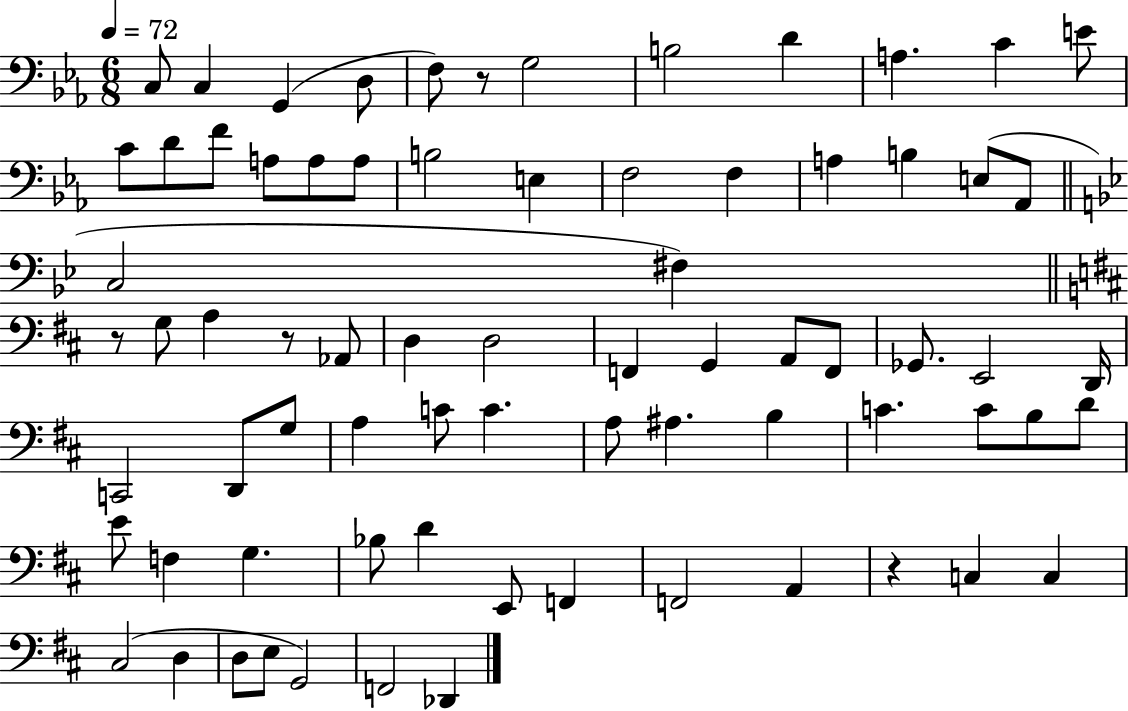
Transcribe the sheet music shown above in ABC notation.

X:1
T:
M:6/8
L:1/8
Q:1/4=72
K:Eb clef=bass
C, C,2 (G,,2 D, | F,) z G,4 | =B,4 D2 | =A,3 C2 =E |
C D F =A, =A, =A, | =B,4 =E,2 | F,4 F,2 | =A,2 =B,2 (=E, _A,, ||
K:Bb clef=bass
C,4 ^F,2) ||
K:Bm clef=bass
z G, A,2 z _A,, | D,2 D,4 | =F,,2 G,,2 A,, =F,, | _G,,3/2 E,,4 D,,/2 |
=C,,4 D,, G, | A,2 =C =C3 | A, ^A,3 B,2 | =C3 =C B, D |
E =F,2 G,3 | _B, D2 E,, =F,,2 | =F,,4 A,,2 | z2 =C,2 =C,2 |
(C,4 D,2 | D, E, G,,4) | =F,,4 _D,,2 |]